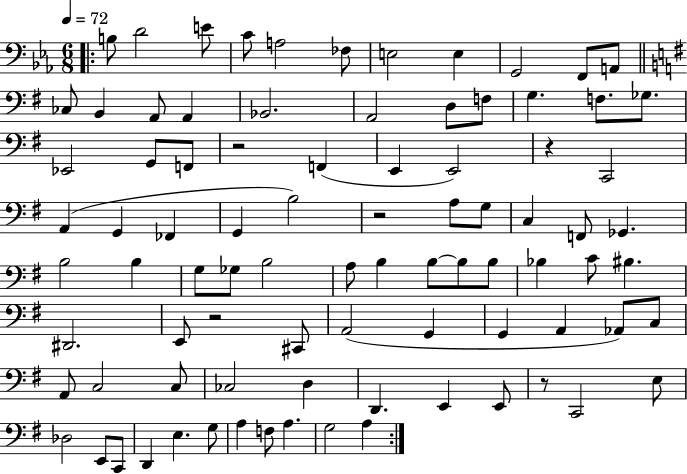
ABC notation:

X:1
T:
M:6/8
L:1/8
Q:1/4=72
K:Eb clef=bass
|: =B, D4 =E | C =A,4 _F, | =E,4 =E,2 | G,,4 F,, =A,, ||
K:Em clef=bass
_C, B,,2 A,, A,,2 | _B,,6 | A,,4 D, =F, | G,3 =F,3/2 _G,3/2 |
_E,,4 G,, =F,, | z4 (=F,,2 | E,,2 E,,4) | z2 C,,4 |
(A,,2 G,,2 _F,,2 | G,,2 B,4) | z4 A, G, | C,2 =F,, _G,,3 |
B,4 B,2 | G, _G, B,4 | A, B,2 B,- B, B, | _B,2 C ^B,3 |
^D,,6 | E,, z4 ^C,, | (A,,4 G,,2 | G,,2 A,,2 _A,,) C, |
A,, C,4 C, | _C,4 D,2 | D,,3 E,,2 E,, | z C,,4 E, |
_D,4 E,, C,, | D,,2 E,3 G, | A,2 =F, A,3 | G,4 A,2 :|